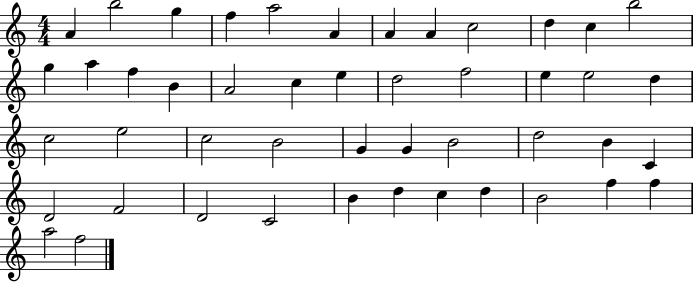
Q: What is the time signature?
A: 4/4